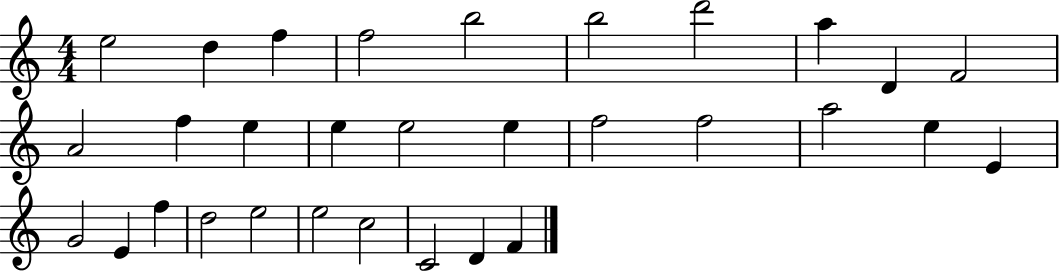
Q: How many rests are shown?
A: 0